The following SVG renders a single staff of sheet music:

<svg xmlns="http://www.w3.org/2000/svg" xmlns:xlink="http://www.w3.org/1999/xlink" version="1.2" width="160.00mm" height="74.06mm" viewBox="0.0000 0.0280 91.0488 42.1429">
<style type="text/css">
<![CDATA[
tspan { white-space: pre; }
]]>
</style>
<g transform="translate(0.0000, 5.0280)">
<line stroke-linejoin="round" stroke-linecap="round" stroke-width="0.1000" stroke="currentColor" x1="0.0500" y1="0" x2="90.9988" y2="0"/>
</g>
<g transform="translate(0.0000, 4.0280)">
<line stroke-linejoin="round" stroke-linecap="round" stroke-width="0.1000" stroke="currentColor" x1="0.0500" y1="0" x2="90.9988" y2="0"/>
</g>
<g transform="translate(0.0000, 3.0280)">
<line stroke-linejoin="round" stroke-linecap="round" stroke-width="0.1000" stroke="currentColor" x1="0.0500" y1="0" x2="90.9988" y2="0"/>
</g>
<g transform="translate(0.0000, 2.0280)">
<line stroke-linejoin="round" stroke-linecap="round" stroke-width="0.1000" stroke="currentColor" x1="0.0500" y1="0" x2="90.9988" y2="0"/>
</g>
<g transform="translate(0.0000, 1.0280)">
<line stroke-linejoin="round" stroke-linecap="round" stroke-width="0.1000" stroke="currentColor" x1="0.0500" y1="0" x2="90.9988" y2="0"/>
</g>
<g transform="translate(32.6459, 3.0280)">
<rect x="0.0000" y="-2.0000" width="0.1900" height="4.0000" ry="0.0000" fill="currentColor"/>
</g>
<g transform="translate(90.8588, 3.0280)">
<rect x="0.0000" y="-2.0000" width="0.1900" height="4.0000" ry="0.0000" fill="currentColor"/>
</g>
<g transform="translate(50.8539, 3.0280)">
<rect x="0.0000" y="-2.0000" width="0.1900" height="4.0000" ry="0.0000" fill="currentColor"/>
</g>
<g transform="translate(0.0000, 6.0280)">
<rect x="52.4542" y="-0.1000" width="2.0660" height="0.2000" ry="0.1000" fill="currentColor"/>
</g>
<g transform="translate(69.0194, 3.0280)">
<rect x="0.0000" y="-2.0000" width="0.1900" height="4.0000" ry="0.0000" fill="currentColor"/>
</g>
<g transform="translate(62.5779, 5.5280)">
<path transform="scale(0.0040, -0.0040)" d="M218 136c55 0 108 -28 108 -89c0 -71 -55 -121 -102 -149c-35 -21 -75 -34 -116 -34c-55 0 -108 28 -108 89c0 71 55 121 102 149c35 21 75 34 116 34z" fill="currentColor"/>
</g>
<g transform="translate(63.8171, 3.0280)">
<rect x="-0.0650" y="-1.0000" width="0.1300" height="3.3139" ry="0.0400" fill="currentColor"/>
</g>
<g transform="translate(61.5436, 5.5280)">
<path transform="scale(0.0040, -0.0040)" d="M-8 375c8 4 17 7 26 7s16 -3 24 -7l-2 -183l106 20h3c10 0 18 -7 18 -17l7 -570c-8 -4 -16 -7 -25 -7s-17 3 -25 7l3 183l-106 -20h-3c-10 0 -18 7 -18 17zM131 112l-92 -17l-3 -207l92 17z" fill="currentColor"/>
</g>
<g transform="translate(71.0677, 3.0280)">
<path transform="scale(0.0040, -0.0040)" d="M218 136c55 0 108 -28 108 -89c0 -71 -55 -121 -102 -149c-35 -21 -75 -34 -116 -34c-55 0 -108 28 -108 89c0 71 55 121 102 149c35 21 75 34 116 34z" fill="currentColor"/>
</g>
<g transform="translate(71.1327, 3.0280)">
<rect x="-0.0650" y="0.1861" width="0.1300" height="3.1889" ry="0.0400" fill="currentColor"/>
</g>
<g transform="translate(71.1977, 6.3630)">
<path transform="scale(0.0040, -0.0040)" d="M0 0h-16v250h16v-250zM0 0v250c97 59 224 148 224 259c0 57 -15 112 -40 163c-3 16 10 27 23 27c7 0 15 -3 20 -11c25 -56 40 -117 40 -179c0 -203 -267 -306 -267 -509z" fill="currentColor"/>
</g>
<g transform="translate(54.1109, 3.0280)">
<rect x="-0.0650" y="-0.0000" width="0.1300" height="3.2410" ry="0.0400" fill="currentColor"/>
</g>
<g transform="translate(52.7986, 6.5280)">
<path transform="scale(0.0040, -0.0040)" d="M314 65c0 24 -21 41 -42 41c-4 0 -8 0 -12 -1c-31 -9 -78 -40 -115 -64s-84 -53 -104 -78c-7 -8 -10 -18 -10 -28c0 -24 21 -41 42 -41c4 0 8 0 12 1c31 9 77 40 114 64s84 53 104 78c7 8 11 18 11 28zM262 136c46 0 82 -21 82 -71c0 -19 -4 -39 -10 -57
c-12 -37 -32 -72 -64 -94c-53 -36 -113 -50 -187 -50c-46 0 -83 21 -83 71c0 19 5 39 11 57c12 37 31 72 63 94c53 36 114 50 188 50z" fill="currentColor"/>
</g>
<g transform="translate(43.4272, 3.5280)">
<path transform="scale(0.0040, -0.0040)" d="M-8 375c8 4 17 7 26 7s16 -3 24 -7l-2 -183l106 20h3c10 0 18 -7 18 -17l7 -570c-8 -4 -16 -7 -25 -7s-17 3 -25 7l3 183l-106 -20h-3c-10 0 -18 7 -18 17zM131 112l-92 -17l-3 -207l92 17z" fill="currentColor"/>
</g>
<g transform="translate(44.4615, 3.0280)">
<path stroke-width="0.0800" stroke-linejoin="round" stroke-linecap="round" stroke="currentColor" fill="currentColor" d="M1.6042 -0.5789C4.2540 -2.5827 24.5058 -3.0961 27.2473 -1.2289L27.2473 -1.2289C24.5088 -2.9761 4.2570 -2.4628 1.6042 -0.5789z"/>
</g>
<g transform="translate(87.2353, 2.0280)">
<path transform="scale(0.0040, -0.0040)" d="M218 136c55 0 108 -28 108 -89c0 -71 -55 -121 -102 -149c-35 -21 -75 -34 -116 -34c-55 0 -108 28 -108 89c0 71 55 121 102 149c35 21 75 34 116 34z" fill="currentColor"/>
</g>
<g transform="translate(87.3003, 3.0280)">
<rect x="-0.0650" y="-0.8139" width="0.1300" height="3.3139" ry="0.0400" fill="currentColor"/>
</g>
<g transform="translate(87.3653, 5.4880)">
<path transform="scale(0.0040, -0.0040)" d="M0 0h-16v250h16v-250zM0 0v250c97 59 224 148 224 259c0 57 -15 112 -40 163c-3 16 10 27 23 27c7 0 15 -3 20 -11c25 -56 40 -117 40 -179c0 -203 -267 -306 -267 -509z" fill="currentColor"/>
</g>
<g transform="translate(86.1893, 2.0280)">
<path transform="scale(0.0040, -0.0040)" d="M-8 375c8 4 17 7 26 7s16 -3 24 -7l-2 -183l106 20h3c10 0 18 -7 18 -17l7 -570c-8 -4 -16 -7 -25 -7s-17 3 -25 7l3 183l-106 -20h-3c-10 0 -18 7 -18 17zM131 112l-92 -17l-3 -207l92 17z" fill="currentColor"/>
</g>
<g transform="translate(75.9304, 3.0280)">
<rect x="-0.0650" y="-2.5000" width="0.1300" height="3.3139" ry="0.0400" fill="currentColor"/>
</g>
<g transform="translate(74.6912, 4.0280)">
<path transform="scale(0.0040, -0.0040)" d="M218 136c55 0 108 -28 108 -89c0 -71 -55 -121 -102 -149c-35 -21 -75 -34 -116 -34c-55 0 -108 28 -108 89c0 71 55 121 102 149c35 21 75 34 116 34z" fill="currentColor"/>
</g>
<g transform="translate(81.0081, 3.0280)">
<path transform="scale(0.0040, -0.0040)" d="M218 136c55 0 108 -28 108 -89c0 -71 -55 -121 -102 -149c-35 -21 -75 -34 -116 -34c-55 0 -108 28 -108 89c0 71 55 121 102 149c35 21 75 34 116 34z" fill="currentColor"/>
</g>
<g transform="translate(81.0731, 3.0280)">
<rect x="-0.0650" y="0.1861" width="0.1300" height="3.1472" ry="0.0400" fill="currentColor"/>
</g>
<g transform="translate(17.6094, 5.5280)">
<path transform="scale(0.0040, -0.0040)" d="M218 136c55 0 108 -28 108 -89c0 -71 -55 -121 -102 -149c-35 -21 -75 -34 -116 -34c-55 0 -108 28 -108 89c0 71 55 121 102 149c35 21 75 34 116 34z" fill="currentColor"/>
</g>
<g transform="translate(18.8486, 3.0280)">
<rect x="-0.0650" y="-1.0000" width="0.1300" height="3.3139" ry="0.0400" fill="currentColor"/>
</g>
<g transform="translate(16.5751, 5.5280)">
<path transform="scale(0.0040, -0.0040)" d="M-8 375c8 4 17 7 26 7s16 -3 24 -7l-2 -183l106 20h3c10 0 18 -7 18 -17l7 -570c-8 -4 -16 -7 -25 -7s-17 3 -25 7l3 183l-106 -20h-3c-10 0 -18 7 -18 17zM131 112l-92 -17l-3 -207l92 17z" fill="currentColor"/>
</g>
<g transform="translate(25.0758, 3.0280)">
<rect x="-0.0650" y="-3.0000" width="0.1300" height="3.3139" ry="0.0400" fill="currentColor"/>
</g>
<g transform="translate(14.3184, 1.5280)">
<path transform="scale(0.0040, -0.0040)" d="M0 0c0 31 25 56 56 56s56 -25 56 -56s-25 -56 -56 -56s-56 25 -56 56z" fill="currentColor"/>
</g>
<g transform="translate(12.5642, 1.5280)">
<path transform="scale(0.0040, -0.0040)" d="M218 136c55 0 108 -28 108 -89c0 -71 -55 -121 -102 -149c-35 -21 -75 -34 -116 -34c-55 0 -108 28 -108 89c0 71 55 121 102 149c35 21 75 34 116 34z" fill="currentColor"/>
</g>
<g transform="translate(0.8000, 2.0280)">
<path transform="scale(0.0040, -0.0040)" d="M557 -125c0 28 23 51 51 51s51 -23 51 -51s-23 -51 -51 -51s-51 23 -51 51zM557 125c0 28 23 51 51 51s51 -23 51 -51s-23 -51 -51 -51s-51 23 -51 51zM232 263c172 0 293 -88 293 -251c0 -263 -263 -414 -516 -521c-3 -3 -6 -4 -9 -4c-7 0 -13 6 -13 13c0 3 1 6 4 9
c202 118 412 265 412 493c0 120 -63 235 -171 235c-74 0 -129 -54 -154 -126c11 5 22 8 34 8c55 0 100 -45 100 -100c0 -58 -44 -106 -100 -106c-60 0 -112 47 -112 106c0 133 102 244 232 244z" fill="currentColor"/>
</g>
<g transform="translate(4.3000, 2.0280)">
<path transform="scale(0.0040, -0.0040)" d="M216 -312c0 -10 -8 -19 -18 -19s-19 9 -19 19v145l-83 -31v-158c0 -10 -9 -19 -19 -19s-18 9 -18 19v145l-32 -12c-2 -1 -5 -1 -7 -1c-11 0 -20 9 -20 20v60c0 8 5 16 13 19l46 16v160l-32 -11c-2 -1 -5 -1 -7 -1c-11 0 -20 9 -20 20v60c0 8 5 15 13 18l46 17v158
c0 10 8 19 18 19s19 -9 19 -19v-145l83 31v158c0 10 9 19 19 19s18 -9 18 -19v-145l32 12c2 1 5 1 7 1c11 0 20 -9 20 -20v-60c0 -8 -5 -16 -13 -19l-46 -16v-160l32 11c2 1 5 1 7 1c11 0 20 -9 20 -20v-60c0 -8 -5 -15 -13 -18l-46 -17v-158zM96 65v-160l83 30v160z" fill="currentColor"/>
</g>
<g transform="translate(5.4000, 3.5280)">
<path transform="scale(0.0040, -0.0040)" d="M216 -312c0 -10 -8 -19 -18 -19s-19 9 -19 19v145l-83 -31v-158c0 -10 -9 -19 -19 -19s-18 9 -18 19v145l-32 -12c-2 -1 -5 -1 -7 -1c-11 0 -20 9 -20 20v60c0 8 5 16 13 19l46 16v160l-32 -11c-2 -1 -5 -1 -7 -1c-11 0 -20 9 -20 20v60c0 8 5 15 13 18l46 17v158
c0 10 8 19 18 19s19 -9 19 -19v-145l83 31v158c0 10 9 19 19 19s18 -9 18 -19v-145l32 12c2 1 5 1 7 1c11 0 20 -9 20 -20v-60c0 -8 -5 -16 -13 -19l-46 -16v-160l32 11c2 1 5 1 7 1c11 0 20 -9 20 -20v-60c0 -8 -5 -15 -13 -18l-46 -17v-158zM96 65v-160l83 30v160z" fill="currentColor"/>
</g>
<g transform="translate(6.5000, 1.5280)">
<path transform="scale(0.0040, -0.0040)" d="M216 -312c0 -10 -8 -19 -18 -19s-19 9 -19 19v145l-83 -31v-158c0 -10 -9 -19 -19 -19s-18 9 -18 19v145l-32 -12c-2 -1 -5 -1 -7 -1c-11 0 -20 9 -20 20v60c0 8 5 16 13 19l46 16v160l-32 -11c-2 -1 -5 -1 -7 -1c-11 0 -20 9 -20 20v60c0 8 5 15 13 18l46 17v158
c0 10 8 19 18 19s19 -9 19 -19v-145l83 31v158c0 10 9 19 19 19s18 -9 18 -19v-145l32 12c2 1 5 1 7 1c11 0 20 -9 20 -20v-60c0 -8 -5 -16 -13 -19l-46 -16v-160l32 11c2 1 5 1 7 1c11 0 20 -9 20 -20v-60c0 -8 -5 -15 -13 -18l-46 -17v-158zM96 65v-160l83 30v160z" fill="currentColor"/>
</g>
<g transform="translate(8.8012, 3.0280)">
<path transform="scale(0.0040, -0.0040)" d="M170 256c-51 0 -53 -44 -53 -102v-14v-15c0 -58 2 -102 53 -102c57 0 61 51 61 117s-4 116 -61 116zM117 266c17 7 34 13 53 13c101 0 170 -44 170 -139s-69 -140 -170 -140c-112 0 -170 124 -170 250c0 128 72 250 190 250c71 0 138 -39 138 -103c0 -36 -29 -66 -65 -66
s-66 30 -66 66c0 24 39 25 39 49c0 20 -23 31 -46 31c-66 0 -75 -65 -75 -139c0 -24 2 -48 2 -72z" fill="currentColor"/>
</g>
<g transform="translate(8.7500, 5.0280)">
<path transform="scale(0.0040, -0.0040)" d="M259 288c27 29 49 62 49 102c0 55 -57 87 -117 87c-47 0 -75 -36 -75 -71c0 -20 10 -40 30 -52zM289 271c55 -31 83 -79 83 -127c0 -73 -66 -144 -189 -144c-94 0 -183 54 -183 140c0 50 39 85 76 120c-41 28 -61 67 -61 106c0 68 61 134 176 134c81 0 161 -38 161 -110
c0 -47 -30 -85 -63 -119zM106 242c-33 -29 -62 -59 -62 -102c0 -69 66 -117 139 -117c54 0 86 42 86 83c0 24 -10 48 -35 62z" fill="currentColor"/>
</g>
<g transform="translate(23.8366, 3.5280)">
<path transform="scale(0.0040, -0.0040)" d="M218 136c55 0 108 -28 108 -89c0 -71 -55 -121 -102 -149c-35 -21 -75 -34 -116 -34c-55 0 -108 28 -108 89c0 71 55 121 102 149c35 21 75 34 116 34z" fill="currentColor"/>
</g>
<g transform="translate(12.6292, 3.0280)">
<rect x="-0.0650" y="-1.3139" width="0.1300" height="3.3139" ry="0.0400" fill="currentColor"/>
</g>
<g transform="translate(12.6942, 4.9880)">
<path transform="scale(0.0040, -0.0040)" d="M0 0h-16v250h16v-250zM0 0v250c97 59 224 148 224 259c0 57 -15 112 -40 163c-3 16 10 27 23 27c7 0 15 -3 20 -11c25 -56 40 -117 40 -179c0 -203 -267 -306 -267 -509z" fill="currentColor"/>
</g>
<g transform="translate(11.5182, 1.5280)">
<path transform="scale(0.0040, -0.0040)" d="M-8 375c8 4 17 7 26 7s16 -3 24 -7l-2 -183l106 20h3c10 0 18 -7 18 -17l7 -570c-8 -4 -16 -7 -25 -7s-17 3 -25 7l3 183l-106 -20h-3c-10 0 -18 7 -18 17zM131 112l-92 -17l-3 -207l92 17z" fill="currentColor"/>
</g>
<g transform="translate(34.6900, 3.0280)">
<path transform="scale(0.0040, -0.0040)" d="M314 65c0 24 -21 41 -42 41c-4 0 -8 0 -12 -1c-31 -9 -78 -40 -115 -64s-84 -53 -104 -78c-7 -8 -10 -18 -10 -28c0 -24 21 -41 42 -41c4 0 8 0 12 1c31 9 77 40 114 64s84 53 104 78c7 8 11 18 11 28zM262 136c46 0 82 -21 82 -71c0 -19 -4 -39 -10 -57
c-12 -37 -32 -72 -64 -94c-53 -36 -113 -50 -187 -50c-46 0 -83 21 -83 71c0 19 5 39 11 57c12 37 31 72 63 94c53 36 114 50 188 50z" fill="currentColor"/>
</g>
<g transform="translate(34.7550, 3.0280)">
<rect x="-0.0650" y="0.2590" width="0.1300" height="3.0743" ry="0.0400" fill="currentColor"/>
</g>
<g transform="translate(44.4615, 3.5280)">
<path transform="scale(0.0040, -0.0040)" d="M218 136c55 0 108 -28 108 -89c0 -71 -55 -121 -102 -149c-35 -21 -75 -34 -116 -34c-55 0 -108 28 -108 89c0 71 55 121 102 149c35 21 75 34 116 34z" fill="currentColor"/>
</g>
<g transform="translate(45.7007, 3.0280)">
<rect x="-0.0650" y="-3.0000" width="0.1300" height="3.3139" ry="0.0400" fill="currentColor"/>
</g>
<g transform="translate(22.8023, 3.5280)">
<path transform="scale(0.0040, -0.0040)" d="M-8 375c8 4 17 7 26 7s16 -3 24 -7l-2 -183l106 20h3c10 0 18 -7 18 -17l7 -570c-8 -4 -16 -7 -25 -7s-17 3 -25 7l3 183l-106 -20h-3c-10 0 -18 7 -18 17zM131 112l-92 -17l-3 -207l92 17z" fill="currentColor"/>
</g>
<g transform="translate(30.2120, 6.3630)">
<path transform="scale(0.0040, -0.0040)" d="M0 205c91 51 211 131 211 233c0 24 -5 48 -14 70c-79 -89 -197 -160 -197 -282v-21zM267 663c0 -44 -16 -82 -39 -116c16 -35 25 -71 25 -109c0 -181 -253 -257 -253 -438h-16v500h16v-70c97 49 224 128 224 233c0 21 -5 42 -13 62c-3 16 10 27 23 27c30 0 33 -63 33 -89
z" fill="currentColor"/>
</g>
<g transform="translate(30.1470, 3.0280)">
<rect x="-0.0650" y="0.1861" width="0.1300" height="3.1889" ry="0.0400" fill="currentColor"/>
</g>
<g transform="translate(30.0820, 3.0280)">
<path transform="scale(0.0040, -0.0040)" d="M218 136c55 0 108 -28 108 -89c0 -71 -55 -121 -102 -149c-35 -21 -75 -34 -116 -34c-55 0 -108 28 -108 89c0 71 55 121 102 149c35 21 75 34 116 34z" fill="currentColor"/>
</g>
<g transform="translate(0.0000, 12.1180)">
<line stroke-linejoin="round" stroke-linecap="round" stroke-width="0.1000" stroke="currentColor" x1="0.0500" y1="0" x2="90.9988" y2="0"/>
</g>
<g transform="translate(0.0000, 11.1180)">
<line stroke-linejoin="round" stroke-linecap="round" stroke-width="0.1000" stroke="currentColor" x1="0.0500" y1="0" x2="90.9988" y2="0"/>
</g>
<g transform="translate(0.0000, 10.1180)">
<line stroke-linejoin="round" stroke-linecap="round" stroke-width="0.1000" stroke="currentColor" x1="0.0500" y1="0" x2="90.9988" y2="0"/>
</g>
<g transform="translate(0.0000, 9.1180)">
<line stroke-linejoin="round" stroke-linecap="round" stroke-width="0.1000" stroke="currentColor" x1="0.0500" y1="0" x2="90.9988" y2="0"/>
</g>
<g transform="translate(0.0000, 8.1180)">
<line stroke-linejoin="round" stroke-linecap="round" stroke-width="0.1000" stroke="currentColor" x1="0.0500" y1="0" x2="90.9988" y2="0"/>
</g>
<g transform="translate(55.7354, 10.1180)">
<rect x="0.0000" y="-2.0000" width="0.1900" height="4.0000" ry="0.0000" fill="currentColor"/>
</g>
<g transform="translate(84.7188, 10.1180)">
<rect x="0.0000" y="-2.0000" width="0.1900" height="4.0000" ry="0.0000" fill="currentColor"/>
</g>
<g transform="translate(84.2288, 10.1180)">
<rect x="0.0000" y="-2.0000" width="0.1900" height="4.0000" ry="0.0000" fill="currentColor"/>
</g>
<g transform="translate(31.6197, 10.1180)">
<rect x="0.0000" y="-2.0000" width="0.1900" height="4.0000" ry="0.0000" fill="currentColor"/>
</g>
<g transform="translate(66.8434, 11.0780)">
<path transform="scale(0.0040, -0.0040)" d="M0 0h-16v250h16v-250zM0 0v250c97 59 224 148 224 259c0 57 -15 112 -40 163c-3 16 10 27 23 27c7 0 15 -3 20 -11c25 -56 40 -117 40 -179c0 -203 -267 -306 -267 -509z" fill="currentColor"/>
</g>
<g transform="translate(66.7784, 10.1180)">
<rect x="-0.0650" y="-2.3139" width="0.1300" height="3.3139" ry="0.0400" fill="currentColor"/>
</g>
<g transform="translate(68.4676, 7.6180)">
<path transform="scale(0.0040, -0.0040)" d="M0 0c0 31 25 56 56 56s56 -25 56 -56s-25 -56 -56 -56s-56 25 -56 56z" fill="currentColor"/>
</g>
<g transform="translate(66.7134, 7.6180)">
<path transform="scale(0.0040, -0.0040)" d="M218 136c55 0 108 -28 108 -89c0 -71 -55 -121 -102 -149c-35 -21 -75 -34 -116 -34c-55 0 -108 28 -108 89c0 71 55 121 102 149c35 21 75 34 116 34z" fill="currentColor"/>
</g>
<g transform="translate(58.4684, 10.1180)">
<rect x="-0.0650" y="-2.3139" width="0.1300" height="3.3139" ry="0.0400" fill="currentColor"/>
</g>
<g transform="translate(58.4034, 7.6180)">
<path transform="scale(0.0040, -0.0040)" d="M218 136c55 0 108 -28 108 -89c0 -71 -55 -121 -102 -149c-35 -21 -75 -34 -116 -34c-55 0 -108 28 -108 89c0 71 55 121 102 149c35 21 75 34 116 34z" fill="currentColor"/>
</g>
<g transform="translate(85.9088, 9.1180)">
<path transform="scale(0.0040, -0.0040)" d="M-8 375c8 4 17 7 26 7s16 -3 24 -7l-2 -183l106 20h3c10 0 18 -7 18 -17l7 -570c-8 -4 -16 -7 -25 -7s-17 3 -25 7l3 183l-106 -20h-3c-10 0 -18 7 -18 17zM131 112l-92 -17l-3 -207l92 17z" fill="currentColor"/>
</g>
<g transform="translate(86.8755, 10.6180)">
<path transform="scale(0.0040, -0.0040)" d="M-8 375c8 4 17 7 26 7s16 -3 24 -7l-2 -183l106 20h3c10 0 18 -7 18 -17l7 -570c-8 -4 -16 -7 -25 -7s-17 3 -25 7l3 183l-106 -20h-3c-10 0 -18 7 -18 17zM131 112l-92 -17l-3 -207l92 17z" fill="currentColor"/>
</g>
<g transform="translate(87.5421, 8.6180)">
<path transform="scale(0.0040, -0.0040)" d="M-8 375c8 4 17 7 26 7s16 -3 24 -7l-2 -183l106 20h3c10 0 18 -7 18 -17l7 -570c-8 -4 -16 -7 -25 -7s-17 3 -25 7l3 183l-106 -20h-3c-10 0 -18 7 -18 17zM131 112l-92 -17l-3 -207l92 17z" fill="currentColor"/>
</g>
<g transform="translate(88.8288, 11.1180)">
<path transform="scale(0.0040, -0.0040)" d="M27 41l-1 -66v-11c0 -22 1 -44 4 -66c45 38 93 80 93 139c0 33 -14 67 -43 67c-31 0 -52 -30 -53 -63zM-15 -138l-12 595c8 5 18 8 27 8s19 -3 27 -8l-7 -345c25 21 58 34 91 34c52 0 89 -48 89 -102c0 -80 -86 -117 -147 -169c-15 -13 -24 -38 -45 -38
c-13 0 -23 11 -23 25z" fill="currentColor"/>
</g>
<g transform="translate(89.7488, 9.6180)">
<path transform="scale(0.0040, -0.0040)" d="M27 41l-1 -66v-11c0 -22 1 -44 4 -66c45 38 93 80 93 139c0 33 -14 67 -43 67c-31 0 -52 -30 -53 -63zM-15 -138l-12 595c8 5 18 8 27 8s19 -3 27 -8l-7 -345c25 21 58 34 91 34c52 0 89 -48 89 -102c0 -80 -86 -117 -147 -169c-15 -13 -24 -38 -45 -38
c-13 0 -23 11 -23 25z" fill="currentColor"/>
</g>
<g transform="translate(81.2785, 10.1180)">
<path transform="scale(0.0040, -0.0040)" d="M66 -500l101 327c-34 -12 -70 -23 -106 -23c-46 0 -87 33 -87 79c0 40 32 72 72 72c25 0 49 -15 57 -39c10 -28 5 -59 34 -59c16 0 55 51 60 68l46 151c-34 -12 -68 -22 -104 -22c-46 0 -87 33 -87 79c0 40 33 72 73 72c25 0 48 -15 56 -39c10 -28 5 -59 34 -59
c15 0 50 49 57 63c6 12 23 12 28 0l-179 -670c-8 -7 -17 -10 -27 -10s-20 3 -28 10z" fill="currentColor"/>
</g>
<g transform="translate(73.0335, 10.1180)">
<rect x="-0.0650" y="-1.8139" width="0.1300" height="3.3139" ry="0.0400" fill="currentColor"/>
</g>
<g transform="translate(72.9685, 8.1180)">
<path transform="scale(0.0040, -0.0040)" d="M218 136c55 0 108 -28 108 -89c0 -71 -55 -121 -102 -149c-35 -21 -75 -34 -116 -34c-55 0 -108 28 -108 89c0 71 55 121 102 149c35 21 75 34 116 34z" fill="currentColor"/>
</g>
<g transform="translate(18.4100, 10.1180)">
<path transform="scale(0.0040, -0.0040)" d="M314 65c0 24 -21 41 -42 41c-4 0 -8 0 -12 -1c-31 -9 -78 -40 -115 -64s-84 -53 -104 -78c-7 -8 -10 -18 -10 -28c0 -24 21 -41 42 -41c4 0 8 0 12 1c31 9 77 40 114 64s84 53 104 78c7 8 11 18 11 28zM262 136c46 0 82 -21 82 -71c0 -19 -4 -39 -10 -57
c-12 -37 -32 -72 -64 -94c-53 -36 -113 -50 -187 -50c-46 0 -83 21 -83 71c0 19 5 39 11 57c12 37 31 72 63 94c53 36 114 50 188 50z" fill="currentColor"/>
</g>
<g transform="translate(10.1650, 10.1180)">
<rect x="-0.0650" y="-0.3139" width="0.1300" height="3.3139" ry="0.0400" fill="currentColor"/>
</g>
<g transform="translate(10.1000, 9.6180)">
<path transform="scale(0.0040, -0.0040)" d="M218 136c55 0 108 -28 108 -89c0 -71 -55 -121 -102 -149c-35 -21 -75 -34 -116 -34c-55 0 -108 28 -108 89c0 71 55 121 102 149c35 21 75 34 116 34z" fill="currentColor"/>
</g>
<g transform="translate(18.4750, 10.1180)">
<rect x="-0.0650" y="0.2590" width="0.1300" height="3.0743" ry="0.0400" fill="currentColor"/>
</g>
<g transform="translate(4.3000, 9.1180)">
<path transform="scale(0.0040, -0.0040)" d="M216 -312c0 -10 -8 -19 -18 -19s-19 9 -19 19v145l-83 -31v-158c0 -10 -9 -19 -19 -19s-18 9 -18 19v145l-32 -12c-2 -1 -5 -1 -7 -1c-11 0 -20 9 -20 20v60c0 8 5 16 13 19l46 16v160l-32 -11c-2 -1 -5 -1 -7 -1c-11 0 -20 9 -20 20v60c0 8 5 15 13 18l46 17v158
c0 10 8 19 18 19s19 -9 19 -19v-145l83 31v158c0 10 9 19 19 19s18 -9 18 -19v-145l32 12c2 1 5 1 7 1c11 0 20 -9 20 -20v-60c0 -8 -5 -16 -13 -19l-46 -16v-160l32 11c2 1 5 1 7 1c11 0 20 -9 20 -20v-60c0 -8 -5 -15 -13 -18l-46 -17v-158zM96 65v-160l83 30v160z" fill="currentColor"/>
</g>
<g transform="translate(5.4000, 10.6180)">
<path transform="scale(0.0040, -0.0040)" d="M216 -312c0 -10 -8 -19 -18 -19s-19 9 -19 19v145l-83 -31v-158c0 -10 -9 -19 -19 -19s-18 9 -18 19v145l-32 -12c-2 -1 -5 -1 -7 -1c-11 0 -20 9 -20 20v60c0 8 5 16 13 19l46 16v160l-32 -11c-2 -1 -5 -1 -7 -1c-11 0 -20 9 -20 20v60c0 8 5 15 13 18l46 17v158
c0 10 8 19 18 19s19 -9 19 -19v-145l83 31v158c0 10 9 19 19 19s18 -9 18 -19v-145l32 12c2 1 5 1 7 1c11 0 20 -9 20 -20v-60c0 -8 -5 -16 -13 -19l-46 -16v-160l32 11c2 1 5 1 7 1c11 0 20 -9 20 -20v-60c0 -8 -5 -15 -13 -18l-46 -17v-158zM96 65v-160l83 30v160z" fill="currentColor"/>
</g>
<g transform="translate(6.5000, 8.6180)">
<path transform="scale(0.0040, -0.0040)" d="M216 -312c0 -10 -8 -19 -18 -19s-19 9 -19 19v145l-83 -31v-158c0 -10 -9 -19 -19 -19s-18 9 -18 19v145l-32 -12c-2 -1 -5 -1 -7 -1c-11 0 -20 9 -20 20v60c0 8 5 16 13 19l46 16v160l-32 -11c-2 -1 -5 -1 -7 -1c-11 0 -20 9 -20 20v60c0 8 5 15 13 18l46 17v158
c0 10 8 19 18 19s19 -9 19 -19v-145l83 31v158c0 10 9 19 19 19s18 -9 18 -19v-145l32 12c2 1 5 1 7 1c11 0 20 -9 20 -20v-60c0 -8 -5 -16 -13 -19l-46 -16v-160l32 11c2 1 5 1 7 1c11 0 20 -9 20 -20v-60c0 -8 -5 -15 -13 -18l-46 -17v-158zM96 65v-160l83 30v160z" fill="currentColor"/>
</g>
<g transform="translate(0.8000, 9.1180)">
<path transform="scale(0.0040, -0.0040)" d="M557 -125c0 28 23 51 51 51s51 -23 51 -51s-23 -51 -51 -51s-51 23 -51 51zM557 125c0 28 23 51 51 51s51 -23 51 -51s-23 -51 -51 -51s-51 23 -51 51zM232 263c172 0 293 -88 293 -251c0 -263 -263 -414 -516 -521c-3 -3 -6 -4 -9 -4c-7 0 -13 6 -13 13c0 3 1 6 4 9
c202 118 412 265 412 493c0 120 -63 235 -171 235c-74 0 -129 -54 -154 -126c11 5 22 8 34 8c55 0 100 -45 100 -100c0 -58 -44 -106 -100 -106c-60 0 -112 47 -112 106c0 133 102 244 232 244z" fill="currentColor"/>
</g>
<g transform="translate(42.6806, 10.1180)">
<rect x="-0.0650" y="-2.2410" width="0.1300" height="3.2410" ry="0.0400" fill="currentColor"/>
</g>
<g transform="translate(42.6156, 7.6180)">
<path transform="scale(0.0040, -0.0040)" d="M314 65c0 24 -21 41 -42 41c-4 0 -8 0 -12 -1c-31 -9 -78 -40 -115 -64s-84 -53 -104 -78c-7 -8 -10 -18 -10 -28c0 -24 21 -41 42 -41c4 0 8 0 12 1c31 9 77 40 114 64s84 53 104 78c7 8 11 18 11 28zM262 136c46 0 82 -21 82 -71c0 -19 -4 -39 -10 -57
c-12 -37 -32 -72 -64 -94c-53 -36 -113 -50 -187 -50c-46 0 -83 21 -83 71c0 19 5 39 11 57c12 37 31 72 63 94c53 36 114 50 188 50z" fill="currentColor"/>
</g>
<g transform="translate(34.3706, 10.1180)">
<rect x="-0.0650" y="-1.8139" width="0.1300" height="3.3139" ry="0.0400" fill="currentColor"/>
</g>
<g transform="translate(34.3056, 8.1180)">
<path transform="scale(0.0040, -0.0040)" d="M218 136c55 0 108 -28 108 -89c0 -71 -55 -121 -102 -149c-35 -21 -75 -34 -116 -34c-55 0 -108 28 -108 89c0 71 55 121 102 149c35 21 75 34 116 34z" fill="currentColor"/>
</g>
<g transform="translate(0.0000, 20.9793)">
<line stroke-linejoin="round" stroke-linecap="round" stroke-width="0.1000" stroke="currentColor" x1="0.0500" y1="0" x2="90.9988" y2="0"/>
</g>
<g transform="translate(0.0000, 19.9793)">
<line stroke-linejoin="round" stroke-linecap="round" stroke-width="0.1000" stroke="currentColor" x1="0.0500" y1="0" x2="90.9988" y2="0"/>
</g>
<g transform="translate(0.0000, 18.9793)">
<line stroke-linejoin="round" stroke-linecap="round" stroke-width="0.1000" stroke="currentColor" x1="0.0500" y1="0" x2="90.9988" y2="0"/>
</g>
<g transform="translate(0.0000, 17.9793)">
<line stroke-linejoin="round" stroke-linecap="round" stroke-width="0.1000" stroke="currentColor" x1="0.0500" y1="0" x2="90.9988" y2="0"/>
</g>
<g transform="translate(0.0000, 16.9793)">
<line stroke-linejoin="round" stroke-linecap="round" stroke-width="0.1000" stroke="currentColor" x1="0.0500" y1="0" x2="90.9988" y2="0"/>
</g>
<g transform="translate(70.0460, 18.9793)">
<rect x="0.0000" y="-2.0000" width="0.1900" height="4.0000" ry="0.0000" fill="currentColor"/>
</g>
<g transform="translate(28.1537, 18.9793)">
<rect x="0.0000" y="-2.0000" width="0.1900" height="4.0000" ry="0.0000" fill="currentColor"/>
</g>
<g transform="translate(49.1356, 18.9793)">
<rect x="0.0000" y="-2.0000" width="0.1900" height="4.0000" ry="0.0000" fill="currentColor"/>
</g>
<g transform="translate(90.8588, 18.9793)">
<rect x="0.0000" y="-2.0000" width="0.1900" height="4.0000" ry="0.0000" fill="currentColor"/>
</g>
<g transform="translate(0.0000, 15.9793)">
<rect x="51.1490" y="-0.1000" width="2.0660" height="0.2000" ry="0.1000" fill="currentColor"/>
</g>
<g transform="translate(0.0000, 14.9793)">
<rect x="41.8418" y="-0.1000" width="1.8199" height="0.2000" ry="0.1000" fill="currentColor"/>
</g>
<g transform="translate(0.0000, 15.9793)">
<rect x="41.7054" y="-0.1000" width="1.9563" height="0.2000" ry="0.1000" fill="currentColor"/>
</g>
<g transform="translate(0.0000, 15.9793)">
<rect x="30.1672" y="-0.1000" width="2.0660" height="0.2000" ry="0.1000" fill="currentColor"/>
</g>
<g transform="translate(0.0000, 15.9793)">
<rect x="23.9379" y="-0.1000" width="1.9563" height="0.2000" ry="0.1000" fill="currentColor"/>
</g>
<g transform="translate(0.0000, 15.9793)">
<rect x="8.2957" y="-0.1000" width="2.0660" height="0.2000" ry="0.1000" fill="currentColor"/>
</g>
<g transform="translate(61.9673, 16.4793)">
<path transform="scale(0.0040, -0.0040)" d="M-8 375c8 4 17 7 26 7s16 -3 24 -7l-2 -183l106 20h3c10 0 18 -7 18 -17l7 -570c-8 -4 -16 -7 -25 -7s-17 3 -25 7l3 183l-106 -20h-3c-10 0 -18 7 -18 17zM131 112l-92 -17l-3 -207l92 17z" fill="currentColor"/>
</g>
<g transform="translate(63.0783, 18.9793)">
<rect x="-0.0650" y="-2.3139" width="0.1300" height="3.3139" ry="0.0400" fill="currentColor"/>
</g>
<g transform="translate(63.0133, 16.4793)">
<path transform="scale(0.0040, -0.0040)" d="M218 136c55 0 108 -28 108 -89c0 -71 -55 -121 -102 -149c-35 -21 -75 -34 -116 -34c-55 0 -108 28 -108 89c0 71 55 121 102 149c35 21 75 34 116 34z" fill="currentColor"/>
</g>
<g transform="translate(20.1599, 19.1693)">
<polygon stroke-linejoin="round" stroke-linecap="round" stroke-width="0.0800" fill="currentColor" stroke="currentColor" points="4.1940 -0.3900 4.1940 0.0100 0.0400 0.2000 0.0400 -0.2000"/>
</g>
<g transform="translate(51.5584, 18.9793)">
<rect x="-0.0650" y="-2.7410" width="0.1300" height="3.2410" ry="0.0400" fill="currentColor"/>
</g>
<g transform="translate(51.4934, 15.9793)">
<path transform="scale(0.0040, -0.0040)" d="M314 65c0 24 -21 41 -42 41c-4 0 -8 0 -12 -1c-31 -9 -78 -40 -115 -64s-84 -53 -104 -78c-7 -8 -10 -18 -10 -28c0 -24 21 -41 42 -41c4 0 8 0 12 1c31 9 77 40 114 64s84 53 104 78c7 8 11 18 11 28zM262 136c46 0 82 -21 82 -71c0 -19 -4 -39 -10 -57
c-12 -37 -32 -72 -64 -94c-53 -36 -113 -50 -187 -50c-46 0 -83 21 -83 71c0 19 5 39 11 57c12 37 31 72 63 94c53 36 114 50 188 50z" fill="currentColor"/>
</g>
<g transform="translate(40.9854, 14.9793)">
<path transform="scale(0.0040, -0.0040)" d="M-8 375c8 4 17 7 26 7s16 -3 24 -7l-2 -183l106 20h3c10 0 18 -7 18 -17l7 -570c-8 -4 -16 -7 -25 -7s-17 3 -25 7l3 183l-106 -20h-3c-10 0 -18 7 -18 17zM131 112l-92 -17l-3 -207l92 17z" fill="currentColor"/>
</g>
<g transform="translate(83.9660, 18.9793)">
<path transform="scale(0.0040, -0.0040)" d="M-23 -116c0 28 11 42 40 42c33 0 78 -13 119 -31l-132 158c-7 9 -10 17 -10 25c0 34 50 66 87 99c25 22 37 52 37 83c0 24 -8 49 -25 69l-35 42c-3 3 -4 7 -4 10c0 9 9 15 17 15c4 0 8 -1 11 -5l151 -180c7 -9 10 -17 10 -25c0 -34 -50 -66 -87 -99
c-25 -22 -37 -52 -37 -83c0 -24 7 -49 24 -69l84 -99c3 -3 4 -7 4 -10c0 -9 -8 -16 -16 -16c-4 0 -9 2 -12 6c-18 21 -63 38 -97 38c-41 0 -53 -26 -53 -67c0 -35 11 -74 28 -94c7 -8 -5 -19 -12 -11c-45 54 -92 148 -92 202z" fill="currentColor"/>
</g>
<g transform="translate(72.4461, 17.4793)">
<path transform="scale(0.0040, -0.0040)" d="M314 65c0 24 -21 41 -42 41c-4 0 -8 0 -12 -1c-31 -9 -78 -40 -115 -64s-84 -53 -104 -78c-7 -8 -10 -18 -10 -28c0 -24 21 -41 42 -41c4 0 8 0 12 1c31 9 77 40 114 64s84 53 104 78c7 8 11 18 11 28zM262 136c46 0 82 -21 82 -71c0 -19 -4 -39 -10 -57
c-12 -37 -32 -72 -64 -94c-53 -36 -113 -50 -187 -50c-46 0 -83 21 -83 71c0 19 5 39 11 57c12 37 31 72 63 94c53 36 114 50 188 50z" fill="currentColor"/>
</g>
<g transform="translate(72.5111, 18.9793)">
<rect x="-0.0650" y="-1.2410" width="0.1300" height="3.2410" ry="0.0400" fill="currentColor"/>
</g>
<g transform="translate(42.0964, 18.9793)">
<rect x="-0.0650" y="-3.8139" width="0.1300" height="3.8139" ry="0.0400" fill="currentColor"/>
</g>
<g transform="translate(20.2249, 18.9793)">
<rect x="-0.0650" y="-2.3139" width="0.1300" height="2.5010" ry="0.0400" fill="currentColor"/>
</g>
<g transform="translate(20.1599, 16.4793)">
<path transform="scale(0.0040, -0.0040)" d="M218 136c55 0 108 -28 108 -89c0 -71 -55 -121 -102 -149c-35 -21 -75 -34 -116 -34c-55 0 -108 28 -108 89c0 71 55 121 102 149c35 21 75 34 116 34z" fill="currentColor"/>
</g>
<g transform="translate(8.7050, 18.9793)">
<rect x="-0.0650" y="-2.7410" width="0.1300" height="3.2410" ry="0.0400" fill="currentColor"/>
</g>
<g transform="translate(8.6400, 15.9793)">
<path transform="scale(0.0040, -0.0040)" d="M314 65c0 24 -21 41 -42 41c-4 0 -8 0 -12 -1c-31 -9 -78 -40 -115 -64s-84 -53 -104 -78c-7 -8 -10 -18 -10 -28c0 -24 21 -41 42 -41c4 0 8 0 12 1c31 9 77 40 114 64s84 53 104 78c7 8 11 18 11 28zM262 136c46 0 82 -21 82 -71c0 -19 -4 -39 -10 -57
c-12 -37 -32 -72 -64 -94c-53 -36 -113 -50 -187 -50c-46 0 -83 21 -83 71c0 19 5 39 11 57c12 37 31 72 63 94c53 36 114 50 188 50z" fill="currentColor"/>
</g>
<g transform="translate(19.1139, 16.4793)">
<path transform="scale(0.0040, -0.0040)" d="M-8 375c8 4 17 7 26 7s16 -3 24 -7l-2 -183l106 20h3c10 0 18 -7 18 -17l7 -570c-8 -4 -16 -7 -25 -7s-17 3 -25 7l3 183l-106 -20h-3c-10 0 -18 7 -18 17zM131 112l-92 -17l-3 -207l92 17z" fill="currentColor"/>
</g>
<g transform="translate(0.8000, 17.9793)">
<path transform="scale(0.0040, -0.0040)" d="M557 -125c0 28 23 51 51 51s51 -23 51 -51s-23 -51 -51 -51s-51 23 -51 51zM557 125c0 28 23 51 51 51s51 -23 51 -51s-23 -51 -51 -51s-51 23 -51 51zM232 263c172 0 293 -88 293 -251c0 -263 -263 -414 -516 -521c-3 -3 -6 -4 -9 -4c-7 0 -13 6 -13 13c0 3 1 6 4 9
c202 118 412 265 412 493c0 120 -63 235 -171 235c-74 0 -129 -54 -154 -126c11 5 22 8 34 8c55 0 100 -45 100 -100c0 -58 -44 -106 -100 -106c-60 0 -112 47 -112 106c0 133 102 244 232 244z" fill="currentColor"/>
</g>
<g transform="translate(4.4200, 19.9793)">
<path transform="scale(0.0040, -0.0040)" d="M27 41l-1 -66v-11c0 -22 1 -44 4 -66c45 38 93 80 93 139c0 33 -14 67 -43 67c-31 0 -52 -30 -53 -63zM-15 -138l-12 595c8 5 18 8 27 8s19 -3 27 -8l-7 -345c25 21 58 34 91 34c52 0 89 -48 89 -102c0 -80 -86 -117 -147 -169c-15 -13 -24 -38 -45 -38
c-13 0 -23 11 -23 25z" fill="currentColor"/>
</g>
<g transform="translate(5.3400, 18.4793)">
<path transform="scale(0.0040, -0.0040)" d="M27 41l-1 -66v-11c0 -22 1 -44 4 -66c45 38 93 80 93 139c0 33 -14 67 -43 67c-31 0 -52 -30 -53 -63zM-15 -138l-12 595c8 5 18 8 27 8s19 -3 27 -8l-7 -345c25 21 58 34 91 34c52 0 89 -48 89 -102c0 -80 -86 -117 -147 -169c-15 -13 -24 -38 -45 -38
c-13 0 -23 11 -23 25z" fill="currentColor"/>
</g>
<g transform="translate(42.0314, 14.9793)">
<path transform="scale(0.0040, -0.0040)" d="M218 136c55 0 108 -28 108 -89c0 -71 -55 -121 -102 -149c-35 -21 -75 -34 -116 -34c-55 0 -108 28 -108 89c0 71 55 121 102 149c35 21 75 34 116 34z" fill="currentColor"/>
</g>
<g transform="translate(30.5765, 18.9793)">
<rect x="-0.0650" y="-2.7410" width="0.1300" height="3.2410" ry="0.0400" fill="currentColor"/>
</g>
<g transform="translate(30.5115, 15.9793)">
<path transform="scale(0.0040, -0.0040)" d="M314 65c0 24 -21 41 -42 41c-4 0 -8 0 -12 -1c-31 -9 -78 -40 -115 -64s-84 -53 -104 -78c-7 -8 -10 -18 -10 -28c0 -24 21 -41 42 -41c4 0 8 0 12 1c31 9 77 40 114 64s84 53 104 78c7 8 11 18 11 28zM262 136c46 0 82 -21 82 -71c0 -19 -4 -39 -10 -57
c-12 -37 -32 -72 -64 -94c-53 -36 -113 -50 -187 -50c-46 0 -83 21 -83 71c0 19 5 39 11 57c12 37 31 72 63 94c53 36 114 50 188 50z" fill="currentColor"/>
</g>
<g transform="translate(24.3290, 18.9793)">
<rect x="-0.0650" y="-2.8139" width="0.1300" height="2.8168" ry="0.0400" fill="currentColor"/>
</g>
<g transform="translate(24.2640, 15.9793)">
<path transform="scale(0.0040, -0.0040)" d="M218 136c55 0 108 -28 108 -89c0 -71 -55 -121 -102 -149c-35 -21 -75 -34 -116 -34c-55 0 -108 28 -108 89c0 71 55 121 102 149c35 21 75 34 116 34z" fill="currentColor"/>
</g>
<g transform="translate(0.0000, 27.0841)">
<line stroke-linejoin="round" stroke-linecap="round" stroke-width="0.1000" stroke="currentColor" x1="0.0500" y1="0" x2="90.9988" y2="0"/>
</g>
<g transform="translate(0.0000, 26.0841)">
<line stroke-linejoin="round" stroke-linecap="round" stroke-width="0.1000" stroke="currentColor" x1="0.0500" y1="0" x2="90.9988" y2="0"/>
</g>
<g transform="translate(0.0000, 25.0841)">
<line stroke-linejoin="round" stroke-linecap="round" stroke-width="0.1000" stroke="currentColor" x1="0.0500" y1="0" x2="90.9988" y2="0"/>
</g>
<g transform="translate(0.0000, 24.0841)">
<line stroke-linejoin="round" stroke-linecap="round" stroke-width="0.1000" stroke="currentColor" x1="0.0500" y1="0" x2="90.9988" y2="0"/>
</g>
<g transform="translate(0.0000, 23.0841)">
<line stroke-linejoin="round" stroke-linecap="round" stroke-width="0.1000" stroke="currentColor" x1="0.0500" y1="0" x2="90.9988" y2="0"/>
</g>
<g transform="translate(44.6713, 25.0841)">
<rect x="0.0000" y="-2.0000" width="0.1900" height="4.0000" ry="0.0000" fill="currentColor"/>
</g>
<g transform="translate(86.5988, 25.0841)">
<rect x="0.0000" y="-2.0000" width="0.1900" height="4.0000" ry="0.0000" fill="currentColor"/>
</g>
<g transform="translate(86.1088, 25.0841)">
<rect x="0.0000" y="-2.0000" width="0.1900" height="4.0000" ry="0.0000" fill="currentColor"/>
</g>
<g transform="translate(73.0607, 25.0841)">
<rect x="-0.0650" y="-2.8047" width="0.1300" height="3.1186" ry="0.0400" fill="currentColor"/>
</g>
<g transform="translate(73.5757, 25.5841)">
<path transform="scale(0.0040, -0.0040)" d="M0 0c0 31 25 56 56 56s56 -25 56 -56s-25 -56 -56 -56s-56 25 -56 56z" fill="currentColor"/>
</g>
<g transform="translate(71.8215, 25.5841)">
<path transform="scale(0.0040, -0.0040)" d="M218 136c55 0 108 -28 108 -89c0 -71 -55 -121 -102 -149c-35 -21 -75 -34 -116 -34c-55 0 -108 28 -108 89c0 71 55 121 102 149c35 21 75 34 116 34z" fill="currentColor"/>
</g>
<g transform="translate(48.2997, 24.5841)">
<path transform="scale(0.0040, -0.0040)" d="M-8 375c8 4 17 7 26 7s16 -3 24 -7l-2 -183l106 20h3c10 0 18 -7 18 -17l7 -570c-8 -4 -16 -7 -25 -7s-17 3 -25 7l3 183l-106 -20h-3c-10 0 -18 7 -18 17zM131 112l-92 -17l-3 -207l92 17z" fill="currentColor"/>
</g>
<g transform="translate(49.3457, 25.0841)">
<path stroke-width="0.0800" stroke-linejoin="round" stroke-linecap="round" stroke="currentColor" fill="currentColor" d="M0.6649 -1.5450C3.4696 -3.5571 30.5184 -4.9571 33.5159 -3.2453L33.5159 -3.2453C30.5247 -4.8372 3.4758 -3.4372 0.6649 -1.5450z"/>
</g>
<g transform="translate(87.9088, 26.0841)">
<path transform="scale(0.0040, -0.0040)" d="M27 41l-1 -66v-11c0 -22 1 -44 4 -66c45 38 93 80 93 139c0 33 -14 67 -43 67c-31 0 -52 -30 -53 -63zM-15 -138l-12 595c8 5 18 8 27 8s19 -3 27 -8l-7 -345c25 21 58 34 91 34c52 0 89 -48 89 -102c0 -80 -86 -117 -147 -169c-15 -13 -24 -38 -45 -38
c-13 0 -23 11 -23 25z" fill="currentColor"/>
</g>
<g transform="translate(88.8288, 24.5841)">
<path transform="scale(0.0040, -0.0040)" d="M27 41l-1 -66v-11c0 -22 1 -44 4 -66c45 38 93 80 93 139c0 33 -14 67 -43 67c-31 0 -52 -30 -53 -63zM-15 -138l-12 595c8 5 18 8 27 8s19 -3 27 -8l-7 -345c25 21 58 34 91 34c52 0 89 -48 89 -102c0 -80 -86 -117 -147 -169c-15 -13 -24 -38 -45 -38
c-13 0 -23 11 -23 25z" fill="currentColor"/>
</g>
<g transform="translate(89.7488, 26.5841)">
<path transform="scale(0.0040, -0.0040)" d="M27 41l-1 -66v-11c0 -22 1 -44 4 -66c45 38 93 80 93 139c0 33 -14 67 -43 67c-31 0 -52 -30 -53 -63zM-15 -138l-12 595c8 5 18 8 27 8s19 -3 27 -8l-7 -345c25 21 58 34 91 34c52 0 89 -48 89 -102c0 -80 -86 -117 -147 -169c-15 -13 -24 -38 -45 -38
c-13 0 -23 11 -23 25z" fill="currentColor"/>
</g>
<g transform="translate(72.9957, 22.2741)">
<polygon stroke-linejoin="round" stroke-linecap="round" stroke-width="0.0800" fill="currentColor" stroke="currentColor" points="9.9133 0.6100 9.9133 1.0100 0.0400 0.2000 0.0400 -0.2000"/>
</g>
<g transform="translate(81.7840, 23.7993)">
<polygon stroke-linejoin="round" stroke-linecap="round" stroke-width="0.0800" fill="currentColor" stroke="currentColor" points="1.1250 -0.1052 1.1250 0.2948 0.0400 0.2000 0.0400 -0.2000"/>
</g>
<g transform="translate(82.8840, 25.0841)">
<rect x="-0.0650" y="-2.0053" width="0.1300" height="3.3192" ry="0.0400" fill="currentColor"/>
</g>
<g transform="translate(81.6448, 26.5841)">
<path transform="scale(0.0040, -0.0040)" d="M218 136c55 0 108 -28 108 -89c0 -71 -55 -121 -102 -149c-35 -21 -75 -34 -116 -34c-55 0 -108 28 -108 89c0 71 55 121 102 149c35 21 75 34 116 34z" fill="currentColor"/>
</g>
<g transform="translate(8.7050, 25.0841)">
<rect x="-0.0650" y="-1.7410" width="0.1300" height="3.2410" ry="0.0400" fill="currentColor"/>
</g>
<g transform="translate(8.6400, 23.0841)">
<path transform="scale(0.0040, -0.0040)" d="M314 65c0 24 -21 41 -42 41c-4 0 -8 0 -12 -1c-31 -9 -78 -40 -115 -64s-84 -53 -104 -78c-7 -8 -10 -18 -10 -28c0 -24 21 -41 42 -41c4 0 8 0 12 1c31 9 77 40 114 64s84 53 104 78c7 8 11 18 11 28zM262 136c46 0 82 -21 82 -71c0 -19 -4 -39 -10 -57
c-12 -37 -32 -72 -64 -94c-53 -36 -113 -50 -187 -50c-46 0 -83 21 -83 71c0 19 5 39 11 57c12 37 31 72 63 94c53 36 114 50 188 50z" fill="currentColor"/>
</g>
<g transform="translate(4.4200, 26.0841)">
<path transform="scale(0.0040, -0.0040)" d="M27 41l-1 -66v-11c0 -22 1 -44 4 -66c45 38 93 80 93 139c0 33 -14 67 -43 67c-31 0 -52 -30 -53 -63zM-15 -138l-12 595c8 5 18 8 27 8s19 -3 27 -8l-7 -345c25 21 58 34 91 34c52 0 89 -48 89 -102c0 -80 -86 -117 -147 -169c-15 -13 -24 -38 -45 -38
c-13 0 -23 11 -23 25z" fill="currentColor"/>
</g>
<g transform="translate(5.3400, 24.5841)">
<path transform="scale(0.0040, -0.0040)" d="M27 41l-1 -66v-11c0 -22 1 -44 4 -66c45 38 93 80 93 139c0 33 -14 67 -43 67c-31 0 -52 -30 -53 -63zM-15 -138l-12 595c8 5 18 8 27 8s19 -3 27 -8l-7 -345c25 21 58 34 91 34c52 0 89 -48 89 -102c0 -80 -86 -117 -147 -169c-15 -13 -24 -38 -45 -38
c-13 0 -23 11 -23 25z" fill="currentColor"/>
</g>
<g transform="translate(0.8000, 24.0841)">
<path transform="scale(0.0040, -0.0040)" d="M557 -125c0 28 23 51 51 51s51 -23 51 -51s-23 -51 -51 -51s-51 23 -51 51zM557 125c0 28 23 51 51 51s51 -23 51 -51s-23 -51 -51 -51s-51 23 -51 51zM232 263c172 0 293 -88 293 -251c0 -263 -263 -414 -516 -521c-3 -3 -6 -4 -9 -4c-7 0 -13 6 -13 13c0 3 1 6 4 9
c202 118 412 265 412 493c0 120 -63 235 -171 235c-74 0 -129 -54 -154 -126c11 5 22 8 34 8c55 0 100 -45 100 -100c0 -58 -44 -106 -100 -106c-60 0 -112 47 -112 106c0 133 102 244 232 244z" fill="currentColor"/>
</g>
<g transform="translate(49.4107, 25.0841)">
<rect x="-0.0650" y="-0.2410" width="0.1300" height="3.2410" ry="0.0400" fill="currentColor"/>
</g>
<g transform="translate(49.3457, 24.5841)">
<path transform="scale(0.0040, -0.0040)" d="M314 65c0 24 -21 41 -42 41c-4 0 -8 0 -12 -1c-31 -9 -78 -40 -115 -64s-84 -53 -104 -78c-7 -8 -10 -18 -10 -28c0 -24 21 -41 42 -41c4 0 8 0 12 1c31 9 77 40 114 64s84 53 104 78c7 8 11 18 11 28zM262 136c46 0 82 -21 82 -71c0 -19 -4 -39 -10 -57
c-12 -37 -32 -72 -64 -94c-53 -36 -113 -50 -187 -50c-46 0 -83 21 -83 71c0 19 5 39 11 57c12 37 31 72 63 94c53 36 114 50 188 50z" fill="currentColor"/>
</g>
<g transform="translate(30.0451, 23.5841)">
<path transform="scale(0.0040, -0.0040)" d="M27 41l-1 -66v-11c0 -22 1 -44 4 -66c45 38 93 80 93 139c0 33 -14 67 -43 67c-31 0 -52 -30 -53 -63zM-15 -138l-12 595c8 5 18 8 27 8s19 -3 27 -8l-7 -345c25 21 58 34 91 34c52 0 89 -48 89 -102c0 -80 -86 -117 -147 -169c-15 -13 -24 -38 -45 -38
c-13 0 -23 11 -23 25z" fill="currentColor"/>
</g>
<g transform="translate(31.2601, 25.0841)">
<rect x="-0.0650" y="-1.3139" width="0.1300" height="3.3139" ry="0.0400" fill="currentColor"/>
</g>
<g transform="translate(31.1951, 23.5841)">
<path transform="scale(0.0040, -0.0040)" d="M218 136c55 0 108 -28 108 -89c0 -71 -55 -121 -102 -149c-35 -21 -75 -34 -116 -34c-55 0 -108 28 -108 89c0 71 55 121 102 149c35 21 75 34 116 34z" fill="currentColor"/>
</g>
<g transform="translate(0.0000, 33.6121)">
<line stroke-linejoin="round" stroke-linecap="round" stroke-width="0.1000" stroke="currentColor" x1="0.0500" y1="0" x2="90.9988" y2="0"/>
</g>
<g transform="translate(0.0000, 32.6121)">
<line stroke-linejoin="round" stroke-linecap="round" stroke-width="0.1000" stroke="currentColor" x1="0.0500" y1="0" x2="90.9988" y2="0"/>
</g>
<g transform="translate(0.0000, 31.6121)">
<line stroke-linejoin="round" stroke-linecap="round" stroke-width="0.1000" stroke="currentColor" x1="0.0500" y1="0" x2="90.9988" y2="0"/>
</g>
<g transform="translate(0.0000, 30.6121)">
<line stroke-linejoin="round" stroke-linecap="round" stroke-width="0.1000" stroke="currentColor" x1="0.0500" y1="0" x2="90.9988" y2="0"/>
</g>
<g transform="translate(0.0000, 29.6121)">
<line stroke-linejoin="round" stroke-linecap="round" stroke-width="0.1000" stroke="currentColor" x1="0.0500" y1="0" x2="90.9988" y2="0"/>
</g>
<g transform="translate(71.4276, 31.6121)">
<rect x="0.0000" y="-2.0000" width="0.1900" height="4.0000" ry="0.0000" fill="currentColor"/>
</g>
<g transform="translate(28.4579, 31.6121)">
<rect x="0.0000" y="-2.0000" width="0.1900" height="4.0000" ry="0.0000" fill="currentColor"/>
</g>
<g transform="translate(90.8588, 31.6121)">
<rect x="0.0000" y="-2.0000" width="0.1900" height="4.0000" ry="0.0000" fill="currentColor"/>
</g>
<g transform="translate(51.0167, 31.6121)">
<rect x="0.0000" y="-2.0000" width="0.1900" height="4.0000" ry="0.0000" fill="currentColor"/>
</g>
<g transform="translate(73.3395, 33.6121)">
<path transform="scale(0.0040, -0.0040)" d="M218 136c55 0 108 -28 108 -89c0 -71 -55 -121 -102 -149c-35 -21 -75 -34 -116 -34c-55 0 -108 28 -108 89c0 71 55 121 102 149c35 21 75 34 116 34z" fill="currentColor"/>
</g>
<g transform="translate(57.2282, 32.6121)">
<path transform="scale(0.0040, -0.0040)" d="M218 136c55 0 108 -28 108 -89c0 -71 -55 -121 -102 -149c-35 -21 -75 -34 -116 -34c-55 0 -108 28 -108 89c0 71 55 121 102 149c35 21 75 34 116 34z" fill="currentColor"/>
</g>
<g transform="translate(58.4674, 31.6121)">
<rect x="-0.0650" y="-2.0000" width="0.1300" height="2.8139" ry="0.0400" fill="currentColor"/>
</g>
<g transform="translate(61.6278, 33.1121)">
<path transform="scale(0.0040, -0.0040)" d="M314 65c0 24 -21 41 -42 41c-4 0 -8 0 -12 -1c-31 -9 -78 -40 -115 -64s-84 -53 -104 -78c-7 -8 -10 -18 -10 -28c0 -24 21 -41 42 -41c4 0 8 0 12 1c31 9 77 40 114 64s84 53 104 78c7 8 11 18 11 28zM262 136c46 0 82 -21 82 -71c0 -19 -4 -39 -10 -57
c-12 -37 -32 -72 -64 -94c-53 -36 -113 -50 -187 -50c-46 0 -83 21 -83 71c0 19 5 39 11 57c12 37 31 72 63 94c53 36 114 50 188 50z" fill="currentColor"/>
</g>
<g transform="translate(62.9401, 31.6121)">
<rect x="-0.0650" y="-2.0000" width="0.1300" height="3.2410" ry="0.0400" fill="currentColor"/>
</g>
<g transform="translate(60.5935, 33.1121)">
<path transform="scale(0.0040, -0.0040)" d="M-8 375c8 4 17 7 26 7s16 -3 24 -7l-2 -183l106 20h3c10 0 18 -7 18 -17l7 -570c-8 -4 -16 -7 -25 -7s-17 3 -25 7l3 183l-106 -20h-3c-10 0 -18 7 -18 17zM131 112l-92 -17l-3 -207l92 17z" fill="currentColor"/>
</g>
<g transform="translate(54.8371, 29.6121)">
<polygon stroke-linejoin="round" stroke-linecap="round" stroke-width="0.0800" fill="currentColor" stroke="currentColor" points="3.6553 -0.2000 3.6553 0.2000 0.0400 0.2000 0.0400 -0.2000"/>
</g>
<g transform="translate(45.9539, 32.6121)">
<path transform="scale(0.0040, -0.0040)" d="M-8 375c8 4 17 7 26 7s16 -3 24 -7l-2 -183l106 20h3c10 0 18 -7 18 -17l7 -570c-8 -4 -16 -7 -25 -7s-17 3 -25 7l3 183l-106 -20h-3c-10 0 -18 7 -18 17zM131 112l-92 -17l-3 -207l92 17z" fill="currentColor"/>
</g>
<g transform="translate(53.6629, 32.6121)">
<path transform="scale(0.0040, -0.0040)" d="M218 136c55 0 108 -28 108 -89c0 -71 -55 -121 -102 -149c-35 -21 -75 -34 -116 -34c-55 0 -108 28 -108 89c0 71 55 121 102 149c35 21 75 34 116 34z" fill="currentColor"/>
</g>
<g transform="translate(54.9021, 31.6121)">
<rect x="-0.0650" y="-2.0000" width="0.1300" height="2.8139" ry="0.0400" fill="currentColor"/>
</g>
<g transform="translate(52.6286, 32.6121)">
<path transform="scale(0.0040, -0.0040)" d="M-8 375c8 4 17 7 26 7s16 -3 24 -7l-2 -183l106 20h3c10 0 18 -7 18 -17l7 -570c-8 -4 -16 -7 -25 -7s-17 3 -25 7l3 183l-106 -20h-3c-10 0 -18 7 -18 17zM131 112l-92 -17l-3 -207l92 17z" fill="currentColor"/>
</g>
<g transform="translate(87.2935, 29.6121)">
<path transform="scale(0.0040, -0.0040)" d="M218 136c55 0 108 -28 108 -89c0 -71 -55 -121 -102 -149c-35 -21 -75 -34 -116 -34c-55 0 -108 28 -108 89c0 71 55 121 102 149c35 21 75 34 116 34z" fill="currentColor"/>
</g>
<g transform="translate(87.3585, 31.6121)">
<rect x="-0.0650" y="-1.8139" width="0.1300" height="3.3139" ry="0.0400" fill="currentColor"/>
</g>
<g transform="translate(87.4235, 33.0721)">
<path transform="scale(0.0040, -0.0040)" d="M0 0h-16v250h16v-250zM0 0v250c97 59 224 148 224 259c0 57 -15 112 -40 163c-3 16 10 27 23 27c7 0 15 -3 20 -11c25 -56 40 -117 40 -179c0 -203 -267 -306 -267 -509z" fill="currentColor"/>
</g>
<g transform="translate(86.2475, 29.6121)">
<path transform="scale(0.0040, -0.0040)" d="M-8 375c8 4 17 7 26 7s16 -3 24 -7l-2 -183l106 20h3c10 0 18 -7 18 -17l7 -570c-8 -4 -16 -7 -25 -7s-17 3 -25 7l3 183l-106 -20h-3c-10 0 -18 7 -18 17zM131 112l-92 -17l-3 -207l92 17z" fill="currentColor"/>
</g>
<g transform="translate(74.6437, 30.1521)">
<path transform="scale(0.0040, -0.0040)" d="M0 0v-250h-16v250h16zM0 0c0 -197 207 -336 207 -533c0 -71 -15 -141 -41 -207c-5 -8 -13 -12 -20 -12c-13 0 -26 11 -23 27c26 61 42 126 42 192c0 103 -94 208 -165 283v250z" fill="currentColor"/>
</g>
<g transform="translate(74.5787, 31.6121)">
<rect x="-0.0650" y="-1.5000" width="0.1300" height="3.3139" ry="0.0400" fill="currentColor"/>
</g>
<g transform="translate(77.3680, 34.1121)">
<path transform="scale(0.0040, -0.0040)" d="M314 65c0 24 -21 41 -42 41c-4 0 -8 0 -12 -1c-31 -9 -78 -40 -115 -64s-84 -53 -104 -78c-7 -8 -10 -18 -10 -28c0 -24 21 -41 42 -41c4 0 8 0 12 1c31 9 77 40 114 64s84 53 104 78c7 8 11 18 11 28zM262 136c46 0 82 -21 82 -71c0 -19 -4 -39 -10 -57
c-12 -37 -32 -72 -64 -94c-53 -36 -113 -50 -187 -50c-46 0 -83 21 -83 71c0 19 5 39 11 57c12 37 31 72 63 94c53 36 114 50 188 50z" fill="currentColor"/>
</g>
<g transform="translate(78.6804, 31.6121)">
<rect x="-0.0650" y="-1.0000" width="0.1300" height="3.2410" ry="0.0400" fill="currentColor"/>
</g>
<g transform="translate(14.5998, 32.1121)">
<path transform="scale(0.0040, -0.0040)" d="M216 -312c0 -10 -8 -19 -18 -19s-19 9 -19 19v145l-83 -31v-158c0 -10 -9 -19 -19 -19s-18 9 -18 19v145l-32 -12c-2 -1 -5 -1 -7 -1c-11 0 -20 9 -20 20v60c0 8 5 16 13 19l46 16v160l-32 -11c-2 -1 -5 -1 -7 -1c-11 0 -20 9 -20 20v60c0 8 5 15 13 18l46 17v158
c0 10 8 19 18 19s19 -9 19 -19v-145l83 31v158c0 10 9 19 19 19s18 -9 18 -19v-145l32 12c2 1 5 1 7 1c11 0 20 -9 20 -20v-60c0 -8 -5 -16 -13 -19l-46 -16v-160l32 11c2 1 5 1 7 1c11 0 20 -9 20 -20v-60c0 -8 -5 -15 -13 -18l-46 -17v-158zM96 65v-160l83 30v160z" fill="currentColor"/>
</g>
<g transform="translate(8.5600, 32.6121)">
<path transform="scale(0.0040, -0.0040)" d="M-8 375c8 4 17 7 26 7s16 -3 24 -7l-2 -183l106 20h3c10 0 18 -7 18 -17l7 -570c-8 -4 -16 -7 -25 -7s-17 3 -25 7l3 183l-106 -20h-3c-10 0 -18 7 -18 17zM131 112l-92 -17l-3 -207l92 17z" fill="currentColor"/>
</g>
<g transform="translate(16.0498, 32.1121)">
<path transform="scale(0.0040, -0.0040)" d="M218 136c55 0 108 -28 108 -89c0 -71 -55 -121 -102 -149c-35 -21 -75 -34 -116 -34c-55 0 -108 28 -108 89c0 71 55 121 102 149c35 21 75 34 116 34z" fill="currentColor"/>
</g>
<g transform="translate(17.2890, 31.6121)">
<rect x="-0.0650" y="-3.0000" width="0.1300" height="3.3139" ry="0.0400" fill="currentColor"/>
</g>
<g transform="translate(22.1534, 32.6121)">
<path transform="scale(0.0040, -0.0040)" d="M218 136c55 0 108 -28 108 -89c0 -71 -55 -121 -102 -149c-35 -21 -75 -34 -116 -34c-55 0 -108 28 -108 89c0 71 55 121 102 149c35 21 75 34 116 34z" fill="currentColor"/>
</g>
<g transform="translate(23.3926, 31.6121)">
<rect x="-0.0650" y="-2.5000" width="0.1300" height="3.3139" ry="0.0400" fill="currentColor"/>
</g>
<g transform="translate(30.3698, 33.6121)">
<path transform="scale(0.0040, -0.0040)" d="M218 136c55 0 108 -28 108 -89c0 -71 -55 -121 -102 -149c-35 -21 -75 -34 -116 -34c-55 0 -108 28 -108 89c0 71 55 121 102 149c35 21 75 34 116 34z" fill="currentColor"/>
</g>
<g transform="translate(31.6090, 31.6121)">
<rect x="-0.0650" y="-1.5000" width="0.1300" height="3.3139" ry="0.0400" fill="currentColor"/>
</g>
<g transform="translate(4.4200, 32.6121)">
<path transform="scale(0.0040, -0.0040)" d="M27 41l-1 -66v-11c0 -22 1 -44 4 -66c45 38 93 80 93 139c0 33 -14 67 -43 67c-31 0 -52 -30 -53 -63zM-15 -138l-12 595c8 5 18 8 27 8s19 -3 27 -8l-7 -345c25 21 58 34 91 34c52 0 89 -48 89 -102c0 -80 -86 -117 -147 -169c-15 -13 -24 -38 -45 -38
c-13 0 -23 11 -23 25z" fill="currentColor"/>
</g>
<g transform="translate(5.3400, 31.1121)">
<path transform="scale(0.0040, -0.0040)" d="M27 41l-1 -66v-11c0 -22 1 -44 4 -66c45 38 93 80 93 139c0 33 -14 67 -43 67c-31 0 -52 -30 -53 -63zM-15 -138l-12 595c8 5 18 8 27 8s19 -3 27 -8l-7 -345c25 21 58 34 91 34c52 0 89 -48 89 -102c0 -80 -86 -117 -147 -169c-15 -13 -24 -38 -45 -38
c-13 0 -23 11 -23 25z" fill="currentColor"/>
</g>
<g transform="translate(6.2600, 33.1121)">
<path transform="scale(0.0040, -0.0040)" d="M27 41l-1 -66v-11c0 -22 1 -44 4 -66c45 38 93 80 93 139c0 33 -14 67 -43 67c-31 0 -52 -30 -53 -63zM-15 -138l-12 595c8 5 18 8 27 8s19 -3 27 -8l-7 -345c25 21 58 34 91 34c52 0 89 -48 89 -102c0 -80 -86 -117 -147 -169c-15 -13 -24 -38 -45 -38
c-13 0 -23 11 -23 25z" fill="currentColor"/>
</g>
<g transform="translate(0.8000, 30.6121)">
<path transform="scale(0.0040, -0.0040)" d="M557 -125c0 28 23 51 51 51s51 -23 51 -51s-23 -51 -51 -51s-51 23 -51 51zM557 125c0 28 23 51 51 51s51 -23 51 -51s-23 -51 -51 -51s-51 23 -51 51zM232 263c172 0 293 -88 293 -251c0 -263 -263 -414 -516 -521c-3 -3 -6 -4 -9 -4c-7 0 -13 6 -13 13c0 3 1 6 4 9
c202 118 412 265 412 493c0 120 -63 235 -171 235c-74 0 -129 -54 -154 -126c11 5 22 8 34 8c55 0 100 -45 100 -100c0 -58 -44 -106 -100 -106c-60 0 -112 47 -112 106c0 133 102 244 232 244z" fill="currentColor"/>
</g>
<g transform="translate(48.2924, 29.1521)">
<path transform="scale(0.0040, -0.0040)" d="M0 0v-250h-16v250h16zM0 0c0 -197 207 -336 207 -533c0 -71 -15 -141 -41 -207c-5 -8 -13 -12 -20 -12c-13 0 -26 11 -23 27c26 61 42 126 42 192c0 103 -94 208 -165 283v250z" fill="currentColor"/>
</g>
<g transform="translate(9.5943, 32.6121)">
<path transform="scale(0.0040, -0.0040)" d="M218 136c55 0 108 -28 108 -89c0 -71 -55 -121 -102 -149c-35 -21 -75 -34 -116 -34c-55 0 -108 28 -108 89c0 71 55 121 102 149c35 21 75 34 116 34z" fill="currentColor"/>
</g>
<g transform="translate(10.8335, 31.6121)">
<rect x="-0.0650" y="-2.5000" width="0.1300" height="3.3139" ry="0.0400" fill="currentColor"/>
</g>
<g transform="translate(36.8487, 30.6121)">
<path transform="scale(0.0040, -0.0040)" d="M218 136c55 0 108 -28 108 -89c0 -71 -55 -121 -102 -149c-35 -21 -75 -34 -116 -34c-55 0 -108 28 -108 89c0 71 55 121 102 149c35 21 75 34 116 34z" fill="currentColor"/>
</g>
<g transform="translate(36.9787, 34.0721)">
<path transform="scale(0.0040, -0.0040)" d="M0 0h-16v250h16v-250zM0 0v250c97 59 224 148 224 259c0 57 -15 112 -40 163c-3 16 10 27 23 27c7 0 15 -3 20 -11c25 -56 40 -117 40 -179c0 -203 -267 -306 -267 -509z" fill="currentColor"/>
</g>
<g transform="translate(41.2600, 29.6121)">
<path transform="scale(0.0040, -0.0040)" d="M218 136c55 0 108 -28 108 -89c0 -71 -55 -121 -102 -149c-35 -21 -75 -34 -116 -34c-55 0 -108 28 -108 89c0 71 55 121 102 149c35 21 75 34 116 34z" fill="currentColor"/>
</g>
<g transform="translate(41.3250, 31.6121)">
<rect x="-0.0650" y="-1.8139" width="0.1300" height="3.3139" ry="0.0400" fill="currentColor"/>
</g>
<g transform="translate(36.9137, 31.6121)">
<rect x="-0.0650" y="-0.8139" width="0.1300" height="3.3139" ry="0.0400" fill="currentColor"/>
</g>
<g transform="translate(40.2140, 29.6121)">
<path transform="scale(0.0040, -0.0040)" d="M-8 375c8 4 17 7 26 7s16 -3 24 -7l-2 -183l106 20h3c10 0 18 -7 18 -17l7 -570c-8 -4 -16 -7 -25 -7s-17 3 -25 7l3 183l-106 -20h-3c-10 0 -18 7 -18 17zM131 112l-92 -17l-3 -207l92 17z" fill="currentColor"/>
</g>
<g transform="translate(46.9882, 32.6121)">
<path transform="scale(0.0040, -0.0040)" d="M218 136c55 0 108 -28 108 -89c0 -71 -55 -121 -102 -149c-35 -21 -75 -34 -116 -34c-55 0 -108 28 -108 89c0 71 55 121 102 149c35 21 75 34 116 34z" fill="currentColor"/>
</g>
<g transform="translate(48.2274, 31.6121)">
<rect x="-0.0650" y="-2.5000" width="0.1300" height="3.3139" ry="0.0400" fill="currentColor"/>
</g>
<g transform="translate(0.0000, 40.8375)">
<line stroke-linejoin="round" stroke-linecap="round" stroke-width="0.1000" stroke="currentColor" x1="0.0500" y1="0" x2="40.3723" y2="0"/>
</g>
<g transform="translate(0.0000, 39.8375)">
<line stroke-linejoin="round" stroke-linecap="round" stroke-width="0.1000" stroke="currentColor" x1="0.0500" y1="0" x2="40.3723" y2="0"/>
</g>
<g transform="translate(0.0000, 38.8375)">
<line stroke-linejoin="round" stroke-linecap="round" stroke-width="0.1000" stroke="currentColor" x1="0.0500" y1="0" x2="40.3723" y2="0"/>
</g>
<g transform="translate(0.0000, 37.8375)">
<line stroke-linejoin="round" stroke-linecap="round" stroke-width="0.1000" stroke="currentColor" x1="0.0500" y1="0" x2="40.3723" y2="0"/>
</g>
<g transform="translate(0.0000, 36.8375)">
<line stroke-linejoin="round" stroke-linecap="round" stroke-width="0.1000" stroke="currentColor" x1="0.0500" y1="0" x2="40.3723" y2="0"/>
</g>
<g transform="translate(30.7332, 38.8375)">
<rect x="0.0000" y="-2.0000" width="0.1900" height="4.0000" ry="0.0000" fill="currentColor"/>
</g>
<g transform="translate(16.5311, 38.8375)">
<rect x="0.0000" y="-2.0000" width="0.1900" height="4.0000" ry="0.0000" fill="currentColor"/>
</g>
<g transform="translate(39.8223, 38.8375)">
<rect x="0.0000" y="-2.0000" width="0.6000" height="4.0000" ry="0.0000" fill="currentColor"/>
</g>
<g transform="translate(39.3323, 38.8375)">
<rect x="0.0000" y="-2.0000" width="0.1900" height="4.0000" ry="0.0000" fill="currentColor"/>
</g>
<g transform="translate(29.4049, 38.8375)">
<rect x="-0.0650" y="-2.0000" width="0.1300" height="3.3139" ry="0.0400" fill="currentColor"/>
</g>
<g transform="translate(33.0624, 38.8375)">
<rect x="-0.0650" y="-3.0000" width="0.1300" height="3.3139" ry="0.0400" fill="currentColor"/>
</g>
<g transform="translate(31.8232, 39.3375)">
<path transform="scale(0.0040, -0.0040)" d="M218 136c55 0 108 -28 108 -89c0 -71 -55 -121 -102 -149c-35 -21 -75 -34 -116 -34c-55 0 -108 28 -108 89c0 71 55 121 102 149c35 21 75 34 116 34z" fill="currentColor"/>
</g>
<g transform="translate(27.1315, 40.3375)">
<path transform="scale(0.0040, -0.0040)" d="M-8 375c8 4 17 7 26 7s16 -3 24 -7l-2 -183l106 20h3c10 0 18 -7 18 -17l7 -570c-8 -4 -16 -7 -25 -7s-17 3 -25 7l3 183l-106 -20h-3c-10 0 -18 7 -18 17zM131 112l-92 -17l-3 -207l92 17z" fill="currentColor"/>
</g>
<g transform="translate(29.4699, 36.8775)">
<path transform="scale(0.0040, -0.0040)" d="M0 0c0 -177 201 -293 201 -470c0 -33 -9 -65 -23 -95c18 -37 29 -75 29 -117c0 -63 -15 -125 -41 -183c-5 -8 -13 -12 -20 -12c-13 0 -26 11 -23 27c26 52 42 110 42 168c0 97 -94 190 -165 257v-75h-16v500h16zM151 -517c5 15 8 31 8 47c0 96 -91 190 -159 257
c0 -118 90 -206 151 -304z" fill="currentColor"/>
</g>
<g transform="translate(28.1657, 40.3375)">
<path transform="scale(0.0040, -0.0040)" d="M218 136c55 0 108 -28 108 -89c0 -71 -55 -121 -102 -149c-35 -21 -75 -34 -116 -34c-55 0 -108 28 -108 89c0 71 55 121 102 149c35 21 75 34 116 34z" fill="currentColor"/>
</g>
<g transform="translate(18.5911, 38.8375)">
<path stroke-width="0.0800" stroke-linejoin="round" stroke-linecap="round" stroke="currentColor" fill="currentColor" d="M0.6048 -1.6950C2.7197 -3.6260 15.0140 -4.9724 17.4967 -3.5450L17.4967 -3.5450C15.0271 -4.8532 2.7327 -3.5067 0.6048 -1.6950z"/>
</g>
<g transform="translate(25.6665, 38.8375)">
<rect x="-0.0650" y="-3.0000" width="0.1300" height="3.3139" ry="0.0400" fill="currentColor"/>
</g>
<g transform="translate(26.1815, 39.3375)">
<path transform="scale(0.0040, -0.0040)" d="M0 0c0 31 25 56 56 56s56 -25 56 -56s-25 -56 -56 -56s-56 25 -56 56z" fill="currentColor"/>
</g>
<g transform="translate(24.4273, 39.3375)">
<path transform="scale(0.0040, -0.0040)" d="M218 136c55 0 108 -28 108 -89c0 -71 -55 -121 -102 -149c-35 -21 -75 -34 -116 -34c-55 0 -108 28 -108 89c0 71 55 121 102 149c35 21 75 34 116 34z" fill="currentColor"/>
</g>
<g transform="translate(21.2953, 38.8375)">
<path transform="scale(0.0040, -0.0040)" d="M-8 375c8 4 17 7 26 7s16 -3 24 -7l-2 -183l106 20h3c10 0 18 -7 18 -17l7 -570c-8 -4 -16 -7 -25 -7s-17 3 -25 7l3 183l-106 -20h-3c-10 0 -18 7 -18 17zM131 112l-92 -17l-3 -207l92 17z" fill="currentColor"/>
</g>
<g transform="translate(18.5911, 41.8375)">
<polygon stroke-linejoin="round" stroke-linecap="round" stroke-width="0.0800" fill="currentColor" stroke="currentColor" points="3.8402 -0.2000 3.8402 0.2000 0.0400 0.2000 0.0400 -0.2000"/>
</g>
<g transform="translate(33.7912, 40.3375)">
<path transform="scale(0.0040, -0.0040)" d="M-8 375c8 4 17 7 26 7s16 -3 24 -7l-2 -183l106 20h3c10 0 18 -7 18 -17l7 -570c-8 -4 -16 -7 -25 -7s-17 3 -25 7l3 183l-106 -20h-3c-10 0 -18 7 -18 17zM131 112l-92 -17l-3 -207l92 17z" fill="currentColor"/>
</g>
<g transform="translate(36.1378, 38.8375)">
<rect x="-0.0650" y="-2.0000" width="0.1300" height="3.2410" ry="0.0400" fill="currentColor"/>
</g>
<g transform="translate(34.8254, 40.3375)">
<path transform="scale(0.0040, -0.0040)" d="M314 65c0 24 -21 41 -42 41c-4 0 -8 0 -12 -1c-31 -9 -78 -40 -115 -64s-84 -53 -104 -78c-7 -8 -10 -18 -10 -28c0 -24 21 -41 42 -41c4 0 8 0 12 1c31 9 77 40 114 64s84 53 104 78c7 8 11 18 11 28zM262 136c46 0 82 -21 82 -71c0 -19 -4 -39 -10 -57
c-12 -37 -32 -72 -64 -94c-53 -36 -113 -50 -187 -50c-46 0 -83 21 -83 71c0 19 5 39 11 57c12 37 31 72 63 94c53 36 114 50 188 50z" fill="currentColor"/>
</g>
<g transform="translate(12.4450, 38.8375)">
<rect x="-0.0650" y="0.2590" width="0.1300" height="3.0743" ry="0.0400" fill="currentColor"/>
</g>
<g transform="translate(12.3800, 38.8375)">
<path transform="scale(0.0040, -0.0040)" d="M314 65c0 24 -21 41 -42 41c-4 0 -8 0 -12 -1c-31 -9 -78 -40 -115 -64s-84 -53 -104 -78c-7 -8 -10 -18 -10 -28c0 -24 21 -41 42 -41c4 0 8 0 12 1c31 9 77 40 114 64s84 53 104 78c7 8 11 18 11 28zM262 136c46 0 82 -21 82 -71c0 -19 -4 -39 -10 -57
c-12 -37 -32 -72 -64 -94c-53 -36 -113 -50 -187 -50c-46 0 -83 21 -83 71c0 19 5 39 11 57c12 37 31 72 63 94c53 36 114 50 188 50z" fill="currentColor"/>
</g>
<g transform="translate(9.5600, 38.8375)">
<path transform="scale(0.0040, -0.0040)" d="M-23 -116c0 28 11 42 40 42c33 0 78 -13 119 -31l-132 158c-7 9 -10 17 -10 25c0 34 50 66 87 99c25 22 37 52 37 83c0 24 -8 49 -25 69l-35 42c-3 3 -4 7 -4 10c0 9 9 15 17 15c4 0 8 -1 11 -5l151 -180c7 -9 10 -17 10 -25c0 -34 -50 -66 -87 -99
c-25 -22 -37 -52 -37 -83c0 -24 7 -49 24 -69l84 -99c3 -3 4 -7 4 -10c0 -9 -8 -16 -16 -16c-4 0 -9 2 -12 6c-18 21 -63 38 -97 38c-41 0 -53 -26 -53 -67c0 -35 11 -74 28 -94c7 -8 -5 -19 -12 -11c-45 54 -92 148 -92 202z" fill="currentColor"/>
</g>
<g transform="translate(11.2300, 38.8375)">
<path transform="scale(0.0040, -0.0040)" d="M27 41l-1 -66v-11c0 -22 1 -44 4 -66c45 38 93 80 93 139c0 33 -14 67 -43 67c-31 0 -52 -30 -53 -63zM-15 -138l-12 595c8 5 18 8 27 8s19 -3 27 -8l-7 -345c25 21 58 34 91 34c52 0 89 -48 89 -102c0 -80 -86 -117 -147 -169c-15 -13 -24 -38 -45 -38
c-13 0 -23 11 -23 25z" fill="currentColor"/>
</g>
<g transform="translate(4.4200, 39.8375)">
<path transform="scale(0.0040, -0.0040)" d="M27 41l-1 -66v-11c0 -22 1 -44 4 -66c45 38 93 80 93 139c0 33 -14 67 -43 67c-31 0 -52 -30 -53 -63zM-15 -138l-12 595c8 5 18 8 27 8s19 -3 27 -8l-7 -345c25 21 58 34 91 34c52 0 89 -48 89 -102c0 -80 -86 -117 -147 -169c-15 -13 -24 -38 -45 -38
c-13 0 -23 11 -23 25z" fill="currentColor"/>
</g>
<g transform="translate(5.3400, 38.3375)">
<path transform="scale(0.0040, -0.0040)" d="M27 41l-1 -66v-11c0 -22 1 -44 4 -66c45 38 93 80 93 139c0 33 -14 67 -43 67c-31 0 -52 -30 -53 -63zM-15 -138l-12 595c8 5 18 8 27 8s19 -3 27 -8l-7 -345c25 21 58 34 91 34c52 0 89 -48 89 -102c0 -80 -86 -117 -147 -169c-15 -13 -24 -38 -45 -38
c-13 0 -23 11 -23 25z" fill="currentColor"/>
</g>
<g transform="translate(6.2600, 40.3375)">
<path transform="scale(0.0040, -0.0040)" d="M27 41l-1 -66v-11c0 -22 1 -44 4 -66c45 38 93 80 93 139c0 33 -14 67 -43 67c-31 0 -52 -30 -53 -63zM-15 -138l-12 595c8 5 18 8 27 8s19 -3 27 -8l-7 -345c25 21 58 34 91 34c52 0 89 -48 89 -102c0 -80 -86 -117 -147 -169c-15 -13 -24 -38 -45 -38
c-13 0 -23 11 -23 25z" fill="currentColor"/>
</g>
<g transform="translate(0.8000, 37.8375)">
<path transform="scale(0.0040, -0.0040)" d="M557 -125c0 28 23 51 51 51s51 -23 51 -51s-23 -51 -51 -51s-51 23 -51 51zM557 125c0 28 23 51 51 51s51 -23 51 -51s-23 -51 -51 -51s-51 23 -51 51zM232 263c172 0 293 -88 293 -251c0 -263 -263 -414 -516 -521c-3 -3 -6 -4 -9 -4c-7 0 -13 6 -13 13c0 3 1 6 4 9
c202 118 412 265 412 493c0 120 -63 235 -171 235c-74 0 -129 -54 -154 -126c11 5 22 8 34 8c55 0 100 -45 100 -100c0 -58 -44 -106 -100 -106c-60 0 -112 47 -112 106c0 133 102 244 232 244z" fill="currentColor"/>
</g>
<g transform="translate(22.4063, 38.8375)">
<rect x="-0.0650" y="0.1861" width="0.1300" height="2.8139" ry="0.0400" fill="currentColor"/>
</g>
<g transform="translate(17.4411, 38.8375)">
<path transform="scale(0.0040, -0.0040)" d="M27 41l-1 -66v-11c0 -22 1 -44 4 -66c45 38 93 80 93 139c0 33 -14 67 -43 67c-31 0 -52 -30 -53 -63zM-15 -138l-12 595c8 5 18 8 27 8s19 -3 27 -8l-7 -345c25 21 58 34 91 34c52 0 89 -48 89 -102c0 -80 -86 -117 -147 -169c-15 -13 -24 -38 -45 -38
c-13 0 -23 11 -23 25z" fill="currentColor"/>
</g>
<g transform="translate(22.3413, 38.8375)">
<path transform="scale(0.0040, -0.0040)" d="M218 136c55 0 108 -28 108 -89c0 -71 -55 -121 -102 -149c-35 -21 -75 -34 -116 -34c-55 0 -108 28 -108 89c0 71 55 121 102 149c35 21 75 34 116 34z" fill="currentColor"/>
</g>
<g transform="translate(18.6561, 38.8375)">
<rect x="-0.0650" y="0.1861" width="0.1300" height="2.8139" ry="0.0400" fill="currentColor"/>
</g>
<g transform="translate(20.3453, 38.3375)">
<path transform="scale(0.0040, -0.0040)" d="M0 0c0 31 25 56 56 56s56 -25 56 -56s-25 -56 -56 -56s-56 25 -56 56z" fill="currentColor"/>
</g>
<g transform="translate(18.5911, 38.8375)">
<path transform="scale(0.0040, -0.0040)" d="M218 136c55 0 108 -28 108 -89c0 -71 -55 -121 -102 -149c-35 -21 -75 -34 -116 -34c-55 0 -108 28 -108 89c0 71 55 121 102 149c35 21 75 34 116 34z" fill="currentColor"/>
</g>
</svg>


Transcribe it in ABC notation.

X:1
T:
M:6/8
L:1/8
K:A clef=bass
=G,3/2 =F,,2 =C,2 D,/2 | D,4 (=C,2 | D,,4 =F,,2 | D,) B,,2 D,2 =F, |
E,2 D,4 | A,2 B,4 | B,2 B,3/2 A,2 z/2 ||
K:Gm clef=bass
C4 =B, C | C4 =E2 | C4 =B,2 | G,4 z2 |
A,4 _G,2 | (=E,4 C,3/2 A,,/2) ||
K:Eb clef=bass
=B,,2 ^C,2 =B,,2 | G,,2 F, =A,2 =B,, | =B,, =B,, =A,,4 | G,, F,,4 =A, |
z2 _D,4 | (_D,3/2 =D, C,3 =A,,/2 | C,2 =A,,4) |]